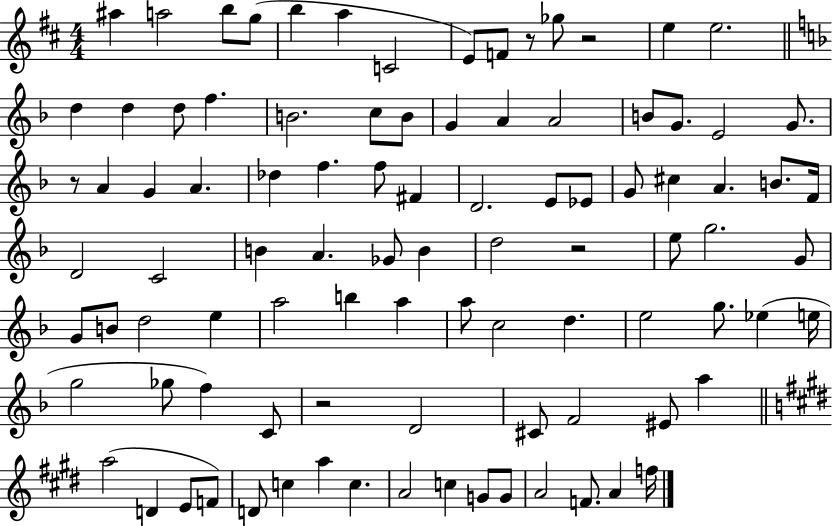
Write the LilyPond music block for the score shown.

{
  \clef treble
  \numericTimeSignature
  \time 4/4
  \key d \major
  ais''4 a''2 b''8 g''8( | b''4 a''4 c'2 | e'8) f'8 r8 ges''8 r2 | e''4 e''2. | \break \bar "||" \break \key f \major d''4 d''4 d''8 f''4. | b'2. c''8 b'8 | g'4 a'4 a'2 | b'8 g'8. e'2 g'8. | \break r8 a'4 g'4 a'4. | des''4 f''4. f''8 fis'4 | d'2. e'8 ees'8 | g'8 cis''4 a'4. b'8. f'16 | \break d'2 c'2 | b'4 a'4. ges'8 b'4 | d''2 r2 | e''8 g''2. g'8 | \break g'8 b'8 d''2 e''4 | a''2 b''4 a''4 | a''8 c''2 d''4. | e''2 g''8. ees''4( e''16 | \break g''2 ges''8 f''4) c'8 | r2 d'2 | cis'8 f'2 eis'8 a''4 | \bar "||" \break \key e \major a''2( d'4 e'8 f'8) | d'8 c''4 a''4 c''4. | a'2 c''4 g'8 g'8 | a'2 f'8. a'4 f''16 | \break \bar "|."
}